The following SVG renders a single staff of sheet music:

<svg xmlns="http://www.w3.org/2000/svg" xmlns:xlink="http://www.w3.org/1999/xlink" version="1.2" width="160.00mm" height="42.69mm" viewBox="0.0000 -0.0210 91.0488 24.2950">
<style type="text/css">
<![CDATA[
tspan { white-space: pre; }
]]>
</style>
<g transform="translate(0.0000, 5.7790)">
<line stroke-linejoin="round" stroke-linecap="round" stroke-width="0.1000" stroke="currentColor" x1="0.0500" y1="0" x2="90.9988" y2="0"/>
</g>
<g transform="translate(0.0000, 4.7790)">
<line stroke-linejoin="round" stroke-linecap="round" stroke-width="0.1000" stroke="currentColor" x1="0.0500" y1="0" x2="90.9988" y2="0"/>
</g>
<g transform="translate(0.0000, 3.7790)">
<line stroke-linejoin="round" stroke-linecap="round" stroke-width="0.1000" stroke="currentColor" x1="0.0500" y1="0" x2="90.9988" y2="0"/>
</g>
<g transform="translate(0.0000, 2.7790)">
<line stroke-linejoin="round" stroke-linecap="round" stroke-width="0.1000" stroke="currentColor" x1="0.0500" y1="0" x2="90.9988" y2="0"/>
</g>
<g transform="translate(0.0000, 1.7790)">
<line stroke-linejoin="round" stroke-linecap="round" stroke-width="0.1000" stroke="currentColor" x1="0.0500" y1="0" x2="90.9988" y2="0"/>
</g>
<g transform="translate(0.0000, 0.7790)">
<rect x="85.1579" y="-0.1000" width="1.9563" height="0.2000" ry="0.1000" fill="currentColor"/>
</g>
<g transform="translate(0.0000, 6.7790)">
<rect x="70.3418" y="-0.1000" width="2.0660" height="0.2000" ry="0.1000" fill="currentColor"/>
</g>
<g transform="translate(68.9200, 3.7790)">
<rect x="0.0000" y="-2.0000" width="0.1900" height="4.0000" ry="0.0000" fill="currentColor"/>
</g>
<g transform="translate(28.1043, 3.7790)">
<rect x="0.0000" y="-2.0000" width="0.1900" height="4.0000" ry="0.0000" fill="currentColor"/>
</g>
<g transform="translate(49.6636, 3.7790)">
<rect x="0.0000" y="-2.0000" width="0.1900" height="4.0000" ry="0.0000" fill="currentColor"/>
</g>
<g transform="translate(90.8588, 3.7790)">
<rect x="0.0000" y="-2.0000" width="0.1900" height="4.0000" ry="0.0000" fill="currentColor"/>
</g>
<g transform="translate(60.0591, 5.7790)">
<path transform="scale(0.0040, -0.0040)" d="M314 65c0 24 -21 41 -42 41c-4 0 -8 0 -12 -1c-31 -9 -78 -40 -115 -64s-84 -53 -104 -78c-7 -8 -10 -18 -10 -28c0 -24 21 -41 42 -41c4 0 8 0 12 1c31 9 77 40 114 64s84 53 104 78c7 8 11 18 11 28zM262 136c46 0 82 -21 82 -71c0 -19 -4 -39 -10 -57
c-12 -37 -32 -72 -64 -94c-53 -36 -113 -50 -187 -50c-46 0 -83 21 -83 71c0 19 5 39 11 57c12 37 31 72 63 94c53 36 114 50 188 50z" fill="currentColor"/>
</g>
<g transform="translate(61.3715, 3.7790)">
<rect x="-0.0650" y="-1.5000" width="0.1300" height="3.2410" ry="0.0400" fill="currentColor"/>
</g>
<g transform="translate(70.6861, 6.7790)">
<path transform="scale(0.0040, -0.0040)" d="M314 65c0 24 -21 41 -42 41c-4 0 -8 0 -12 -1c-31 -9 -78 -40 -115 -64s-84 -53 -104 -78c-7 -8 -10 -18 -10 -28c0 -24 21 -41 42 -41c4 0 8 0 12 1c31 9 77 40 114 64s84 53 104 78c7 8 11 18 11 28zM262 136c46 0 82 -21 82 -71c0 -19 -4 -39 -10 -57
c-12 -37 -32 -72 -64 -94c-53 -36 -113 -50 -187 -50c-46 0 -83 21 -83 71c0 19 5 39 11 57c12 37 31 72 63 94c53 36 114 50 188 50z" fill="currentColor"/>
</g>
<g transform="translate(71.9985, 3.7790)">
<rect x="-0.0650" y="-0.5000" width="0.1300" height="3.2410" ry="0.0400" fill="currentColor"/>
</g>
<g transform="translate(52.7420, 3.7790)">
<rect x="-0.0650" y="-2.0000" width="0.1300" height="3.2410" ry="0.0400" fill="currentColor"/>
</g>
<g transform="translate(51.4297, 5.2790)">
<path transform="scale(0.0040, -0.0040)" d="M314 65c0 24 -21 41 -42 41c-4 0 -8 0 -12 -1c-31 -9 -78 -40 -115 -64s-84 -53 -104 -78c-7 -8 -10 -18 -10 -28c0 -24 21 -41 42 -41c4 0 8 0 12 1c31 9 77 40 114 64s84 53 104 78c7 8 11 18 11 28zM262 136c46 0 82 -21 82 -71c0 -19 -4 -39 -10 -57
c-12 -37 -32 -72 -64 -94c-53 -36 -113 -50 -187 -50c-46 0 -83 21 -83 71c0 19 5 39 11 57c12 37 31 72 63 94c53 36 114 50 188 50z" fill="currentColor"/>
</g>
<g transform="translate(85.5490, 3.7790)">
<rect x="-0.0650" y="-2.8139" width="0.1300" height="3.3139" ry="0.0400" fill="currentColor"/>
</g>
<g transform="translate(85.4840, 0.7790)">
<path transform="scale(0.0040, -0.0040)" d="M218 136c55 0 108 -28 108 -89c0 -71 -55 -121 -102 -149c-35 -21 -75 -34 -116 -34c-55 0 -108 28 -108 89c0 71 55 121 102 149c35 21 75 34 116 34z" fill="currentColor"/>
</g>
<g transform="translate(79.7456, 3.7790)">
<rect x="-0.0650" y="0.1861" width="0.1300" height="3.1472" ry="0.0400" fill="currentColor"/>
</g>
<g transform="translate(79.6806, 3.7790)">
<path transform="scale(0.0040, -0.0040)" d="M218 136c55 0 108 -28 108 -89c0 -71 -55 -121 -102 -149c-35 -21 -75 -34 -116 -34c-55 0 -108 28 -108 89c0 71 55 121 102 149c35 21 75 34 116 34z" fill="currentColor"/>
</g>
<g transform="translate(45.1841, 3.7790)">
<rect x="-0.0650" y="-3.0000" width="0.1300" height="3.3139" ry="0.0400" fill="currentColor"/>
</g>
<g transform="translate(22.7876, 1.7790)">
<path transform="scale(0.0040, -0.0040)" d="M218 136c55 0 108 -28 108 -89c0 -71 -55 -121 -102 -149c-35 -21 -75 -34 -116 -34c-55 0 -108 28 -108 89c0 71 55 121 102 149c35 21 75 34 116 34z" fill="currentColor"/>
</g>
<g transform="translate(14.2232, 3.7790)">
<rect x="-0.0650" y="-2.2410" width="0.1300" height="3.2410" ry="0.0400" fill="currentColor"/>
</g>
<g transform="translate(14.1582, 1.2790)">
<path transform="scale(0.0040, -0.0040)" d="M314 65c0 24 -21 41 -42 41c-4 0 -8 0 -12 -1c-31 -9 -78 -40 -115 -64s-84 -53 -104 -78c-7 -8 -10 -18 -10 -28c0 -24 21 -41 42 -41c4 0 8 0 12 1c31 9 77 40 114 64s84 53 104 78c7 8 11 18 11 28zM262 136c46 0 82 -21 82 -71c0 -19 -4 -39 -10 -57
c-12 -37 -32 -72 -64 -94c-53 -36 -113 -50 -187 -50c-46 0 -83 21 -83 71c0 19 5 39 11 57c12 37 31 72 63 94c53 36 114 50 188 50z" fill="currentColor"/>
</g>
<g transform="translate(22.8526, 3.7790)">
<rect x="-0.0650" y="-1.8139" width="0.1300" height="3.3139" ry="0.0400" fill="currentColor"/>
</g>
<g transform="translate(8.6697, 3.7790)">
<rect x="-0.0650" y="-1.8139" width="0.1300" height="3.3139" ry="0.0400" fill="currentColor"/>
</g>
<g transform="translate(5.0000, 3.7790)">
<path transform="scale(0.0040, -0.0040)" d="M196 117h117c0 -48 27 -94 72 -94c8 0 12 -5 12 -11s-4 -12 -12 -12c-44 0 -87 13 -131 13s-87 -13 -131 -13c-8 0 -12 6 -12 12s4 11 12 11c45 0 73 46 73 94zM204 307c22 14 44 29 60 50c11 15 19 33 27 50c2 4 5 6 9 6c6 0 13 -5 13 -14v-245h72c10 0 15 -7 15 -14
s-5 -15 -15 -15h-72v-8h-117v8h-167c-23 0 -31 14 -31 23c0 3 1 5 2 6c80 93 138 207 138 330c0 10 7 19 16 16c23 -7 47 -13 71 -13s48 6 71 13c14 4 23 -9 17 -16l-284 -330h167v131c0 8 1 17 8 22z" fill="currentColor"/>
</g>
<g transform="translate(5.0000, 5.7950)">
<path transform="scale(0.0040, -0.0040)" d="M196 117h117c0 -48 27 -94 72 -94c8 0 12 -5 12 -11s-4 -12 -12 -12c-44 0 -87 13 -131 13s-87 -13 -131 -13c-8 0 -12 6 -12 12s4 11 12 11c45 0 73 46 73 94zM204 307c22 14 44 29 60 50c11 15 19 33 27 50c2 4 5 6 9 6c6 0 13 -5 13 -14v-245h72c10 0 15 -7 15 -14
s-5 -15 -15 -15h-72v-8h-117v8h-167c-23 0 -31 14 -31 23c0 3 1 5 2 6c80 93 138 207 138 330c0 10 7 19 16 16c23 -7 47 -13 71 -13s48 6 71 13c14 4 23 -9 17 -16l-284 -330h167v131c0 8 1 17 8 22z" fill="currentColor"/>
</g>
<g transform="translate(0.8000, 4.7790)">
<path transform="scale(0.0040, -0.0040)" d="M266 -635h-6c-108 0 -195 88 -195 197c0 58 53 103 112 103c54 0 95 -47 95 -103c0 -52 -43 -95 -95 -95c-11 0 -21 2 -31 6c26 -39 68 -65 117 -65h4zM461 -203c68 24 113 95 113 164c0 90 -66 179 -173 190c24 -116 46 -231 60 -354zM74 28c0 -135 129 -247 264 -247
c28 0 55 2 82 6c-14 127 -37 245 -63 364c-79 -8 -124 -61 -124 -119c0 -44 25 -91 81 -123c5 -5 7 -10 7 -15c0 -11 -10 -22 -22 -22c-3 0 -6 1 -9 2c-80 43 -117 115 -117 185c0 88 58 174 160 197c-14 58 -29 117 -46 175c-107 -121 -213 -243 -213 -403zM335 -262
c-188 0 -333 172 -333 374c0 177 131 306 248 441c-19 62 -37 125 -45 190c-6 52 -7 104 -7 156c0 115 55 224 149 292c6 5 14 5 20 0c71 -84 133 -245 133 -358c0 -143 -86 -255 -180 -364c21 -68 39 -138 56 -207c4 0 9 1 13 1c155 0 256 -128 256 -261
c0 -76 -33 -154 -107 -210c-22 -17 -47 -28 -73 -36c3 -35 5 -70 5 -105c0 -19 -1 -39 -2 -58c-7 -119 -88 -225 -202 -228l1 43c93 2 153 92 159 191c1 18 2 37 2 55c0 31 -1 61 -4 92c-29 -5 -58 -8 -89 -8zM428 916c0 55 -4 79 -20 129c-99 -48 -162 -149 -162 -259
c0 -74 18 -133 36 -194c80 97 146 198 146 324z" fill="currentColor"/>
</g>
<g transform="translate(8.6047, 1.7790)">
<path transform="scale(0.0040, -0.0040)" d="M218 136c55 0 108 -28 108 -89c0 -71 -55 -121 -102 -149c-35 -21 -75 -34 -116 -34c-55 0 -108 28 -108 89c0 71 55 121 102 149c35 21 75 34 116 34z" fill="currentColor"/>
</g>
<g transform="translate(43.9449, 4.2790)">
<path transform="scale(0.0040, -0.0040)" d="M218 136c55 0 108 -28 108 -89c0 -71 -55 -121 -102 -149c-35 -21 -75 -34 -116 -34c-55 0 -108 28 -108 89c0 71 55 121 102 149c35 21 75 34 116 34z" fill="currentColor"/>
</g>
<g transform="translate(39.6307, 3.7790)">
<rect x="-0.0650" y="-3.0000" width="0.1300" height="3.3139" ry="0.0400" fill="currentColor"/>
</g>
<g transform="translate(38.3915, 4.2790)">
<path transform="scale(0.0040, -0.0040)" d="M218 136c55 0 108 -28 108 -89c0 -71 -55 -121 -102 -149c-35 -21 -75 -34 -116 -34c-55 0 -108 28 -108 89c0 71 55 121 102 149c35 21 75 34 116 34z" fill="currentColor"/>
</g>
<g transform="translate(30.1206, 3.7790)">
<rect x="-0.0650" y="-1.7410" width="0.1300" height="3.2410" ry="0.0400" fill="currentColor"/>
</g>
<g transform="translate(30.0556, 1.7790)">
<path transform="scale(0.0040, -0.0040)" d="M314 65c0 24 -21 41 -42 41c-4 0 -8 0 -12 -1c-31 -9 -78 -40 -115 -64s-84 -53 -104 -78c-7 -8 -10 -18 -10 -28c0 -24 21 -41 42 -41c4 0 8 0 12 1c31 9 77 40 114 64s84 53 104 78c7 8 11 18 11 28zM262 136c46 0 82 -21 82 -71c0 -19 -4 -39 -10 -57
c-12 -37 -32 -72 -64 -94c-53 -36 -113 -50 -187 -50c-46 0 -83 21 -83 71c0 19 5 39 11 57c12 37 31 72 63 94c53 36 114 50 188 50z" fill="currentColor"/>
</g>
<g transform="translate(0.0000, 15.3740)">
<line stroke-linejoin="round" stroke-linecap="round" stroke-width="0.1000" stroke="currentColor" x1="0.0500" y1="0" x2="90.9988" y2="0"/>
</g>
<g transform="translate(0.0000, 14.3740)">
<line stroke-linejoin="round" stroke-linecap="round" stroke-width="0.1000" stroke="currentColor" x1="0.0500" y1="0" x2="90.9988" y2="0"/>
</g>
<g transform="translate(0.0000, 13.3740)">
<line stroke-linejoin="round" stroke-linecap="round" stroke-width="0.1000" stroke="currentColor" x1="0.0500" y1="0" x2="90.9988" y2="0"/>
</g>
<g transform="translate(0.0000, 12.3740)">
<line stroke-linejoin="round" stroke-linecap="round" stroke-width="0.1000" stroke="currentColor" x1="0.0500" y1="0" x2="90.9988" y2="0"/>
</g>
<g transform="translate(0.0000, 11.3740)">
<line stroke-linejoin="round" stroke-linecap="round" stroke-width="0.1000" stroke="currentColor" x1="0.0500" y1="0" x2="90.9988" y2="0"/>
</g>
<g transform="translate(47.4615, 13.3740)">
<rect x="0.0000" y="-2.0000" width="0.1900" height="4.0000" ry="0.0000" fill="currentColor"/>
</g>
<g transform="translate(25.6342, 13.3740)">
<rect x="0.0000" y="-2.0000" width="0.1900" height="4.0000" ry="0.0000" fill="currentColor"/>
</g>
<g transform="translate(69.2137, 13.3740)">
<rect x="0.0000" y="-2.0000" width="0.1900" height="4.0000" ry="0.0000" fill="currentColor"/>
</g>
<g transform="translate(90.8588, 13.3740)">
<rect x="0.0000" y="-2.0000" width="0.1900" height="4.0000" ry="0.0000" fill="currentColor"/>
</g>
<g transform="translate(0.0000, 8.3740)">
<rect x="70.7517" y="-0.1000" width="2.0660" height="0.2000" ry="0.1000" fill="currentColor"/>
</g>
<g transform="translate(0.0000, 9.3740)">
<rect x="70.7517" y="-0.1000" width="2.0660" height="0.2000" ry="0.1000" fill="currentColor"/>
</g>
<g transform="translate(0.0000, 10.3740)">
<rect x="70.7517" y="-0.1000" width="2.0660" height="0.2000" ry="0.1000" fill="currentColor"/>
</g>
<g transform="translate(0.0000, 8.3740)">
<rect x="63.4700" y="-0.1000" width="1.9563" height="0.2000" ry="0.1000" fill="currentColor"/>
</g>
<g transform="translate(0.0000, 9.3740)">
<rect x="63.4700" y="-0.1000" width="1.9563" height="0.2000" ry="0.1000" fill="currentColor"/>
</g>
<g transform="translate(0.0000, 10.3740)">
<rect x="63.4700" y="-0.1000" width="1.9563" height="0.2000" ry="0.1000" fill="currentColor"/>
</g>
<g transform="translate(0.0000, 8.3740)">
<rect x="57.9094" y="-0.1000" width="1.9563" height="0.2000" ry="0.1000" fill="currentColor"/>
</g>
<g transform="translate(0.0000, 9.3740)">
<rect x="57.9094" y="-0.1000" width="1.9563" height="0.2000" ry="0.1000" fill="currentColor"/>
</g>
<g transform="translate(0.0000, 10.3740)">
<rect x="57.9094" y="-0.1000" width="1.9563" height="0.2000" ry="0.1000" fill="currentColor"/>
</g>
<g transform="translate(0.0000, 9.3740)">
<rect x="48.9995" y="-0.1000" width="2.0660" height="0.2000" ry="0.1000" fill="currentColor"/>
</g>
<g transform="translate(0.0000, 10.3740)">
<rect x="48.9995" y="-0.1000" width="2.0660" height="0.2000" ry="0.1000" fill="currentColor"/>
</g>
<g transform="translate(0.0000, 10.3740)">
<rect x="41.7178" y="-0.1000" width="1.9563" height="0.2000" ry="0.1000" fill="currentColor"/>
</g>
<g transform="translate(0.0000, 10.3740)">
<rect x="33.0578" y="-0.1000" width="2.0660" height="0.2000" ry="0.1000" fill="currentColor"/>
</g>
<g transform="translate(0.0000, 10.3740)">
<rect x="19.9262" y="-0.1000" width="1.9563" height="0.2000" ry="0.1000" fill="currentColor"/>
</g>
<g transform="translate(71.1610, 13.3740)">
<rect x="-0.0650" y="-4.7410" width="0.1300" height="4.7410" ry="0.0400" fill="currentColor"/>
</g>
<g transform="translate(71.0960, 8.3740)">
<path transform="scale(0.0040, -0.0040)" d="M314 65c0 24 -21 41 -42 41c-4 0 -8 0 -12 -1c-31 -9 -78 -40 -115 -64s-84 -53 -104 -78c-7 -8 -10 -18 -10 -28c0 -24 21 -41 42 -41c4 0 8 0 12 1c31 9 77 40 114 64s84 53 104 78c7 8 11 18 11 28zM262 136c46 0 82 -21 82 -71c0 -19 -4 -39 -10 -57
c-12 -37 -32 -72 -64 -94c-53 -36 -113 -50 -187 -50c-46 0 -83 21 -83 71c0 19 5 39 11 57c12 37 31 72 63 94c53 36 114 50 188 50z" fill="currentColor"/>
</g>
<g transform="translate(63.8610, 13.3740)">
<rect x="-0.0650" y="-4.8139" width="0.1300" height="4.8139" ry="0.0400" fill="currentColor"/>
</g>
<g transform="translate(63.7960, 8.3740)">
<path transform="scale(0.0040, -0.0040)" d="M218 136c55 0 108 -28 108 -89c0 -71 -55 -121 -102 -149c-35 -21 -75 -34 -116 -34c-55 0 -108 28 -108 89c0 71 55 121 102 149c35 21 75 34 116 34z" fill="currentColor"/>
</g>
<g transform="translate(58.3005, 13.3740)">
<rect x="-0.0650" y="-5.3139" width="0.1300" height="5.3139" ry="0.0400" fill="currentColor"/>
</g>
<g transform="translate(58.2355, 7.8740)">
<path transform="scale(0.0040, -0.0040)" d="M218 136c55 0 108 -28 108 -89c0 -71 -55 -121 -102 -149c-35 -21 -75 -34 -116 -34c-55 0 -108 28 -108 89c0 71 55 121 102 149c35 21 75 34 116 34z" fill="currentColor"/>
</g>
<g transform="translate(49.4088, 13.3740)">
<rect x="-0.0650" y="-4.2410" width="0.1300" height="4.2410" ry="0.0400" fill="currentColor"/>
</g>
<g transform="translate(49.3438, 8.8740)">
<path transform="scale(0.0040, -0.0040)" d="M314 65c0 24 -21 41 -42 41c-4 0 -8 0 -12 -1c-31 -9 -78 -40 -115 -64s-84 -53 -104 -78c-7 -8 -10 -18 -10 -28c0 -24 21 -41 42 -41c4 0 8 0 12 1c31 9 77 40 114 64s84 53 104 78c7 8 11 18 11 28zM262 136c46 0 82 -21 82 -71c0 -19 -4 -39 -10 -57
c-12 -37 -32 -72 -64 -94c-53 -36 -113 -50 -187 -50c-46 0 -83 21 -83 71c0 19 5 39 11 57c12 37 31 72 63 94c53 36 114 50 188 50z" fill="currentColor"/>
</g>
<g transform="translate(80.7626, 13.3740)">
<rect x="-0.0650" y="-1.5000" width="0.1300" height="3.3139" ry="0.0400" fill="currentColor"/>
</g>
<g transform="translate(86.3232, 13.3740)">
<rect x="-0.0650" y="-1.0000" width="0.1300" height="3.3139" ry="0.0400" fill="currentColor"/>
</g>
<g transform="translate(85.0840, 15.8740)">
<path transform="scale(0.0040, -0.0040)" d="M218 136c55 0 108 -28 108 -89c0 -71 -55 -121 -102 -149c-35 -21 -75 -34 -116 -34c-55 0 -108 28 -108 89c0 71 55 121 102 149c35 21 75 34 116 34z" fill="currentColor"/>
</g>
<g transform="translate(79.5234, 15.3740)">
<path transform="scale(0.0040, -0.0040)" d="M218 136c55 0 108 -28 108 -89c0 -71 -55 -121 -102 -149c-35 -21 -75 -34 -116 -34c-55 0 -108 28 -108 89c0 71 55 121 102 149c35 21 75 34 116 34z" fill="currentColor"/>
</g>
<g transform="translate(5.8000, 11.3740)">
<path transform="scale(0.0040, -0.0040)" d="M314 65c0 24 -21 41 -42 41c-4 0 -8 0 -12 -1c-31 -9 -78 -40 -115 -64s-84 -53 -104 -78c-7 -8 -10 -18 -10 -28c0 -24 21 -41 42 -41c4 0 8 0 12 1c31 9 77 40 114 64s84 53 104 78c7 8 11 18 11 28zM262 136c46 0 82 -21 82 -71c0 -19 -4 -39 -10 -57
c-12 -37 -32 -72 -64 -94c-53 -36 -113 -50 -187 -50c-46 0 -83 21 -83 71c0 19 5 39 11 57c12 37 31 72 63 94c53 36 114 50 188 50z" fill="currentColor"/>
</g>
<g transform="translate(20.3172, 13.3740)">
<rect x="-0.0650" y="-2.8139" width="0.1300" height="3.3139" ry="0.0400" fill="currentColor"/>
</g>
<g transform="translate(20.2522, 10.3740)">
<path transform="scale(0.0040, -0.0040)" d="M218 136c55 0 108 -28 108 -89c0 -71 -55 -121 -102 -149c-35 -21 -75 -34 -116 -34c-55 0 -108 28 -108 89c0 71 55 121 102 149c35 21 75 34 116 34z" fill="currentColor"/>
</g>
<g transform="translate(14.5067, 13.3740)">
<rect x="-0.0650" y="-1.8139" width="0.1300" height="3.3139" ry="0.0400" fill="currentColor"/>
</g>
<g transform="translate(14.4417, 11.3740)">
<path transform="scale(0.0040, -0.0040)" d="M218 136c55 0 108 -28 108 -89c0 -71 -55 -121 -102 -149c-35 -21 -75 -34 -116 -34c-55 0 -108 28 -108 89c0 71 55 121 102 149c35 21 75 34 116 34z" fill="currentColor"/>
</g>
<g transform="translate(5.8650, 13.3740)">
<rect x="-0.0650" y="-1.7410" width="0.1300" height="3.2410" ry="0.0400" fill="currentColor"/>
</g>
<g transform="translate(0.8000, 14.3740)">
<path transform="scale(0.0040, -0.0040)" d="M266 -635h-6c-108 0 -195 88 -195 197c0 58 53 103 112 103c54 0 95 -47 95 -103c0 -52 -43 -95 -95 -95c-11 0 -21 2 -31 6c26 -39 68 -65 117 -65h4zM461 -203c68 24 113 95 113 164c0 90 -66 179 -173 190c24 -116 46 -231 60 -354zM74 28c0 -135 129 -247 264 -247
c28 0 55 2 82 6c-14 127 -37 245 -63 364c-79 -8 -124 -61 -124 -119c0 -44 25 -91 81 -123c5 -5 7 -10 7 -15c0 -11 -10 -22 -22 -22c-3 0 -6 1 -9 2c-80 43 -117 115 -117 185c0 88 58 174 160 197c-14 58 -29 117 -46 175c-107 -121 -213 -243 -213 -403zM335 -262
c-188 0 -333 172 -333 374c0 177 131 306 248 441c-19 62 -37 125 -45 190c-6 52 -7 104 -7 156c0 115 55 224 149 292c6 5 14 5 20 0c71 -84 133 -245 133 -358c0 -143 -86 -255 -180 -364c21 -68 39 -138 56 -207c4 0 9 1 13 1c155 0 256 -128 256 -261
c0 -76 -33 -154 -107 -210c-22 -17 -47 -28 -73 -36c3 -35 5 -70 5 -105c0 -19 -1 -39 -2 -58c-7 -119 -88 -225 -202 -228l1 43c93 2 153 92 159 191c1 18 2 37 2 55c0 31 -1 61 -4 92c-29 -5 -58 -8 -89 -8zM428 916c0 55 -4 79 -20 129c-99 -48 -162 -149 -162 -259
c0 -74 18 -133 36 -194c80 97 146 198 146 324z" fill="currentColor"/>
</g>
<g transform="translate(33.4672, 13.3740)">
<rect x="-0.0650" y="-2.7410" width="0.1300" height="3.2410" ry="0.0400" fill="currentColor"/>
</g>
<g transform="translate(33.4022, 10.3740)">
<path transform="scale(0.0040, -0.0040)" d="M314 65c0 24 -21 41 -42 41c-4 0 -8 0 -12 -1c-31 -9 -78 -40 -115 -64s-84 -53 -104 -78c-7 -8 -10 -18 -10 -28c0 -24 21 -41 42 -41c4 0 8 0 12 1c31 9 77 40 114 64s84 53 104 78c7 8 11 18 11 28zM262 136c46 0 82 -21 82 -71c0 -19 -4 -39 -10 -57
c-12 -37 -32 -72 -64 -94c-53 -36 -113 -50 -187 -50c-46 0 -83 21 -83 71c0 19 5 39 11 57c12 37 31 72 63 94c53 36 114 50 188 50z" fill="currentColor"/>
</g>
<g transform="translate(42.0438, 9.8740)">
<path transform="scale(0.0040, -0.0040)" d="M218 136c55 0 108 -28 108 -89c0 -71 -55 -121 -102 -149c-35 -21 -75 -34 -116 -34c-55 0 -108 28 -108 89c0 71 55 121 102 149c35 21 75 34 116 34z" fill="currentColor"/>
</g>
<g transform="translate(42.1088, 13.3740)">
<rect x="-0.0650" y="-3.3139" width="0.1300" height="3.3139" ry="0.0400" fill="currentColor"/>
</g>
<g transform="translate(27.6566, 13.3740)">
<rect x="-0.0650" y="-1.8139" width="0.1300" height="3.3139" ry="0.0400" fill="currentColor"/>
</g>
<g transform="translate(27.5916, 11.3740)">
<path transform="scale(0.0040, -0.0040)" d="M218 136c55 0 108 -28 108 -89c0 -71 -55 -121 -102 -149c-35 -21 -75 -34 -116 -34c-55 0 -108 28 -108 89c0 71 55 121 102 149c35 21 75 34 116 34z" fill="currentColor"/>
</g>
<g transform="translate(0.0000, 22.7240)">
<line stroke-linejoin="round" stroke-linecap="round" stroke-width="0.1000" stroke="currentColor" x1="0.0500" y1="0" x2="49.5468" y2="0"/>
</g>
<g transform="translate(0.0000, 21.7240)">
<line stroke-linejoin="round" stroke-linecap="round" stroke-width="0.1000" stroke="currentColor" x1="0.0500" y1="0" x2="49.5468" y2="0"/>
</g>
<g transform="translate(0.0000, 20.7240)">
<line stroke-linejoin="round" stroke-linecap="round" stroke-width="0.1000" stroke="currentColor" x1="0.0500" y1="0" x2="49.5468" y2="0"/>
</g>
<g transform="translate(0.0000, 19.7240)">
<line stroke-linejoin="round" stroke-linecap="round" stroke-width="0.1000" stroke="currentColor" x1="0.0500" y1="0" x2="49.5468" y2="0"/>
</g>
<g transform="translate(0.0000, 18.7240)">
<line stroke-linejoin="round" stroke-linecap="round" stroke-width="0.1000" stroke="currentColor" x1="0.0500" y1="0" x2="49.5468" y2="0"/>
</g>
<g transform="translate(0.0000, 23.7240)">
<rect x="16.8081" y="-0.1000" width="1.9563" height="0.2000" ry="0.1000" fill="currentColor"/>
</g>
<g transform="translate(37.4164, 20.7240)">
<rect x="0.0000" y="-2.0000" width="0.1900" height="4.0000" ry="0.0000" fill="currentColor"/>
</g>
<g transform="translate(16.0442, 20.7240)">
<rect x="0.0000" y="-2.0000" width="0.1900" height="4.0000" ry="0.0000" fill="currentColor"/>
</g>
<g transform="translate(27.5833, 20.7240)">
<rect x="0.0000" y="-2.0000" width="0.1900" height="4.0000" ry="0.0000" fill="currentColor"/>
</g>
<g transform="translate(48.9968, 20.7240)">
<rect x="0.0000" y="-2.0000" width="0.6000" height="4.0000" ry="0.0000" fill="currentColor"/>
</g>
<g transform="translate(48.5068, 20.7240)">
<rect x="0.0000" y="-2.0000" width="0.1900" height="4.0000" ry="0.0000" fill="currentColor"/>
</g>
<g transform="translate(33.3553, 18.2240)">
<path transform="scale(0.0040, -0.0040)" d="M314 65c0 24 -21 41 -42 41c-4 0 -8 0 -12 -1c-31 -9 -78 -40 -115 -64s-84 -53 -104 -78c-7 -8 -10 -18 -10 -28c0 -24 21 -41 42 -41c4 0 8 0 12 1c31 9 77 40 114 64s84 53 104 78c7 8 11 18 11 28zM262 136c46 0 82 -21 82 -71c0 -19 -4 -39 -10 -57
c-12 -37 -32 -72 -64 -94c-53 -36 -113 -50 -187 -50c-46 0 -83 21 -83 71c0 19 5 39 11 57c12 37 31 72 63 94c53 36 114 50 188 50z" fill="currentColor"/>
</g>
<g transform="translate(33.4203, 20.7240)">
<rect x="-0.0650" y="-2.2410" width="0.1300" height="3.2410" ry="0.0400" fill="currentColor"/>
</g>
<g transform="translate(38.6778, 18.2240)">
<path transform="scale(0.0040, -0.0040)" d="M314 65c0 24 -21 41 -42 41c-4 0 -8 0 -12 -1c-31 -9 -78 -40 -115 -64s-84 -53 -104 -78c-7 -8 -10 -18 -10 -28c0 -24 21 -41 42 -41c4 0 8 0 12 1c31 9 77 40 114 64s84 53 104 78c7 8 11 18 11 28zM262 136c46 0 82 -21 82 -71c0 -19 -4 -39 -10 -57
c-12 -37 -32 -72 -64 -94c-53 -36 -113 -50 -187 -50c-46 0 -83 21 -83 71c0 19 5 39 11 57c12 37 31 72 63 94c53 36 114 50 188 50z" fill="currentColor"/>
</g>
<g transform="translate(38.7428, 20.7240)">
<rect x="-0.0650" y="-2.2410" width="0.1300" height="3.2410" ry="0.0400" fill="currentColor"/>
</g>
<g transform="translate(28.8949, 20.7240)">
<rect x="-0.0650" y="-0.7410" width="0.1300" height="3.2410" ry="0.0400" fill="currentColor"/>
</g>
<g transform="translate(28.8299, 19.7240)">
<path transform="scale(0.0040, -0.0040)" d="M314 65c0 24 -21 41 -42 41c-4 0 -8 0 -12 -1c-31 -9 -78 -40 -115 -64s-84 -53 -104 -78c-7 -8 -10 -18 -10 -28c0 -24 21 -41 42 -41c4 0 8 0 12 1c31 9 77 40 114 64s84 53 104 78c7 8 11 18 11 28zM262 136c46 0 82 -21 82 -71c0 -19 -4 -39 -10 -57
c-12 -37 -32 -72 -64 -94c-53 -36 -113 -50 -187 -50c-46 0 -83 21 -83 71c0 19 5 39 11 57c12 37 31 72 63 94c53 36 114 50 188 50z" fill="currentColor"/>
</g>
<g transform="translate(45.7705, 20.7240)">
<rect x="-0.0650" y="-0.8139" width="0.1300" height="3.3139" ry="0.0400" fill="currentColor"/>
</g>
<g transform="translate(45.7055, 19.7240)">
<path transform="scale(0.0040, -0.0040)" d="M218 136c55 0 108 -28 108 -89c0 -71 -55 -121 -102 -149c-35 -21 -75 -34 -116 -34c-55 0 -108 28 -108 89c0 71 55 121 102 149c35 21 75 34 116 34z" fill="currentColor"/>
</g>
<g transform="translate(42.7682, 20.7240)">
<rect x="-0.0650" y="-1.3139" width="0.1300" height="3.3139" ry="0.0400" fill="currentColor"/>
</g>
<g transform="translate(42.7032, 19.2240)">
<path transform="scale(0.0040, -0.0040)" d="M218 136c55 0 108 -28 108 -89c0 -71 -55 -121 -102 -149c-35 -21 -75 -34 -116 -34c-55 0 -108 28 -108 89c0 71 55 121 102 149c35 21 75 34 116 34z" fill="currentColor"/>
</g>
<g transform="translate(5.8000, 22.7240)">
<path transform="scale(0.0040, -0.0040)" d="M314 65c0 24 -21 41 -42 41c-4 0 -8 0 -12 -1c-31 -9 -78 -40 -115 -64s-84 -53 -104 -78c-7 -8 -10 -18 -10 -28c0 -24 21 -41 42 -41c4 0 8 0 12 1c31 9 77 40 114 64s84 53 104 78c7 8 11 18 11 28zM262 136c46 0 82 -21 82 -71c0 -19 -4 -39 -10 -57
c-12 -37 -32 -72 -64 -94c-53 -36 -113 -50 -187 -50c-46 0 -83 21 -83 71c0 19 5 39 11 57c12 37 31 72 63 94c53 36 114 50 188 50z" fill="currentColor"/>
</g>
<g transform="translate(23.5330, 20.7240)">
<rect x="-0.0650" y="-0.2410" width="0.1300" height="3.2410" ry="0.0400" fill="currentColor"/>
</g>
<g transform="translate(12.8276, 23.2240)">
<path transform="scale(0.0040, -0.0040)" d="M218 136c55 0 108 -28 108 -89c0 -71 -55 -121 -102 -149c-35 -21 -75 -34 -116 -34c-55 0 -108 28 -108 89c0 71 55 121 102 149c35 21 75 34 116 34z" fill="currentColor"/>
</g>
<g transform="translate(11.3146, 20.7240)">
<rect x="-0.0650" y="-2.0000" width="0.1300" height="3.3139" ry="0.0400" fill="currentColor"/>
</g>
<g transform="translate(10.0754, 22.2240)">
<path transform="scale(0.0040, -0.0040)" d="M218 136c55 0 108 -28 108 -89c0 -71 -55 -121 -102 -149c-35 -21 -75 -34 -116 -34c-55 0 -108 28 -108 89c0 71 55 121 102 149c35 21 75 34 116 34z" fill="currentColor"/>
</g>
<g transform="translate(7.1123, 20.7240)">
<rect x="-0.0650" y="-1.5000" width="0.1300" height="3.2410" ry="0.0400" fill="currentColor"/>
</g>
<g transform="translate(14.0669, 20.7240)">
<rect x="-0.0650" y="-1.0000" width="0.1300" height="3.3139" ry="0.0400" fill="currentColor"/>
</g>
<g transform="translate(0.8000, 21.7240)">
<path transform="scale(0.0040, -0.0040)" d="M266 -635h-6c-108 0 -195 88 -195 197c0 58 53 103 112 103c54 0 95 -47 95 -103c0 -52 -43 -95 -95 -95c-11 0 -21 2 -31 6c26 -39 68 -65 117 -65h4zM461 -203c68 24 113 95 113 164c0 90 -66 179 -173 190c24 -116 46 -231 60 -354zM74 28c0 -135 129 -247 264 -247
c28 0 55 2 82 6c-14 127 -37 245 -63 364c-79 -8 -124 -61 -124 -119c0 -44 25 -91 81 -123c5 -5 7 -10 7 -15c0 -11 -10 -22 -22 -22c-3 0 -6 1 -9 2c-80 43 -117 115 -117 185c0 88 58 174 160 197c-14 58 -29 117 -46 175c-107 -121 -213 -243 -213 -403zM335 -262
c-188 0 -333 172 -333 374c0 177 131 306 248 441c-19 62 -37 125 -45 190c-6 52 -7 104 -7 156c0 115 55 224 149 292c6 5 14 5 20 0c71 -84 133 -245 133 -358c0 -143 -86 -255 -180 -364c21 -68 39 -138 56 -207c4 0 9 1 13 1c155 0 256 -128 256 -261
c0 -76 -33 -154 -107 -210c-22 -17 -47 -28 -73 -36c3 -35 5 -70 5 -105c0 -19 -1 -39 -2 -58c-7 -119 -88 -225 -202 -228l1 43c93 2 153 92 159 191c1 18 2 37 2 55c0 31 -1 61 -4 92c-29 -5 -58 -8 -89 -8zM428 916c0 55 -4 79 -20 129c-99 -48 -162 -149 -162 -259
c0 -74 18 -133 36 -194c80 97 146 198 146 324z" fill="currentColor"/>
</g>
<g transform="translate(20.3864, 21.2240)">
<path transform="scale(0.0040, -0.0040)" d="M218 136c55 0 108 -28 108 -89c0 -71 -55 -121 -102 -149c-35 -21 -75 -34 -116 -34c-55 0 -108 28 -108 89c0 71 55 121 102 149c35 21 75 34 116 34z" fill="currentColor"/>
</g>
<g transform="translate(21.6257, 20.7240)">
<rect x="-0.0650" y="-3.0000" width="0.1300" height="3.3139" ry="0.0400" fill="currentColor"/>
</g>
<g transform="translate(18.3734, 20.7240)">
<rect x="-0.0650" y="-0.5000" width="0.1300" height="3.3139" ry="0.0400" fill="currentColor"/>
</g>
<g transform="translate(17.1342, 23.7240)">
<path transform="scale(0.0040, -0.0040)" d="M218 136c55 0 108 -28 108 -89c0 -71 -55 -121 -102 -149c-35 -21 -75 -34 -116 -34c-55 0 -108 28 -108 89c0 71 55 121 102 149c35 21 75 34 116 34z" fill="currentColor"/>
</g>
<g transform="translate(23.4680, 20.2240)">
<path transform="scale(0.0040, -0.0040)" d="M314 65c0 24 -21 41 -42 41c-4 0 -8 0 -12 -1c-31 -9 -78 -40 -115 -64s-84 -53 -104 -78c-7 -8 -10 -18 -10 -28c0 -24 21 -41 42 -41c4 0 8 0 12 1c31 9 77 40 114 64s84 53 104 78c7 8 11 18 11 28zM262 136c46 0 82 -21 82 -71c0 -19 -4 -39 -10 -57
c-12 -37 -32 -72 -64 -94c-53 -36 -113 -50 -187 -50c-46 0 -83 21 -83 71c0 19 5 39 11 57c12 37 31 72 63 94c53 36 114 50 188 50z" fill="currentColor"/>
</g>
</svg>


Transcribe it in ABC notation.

X:1
T:
M:4/4
L:1/8
K:C
f2 g4 f2 | f4 A2 A2 | F4 E4 | C4 B2 a2 |
f4 f2 a2 | f2 a4 b2 | d'4 f'2 e'2 | e'4 E2 D2 |
E4 F2 D2 | C2 A2 c4 | d4 g4 | g4 e2 d2 |]